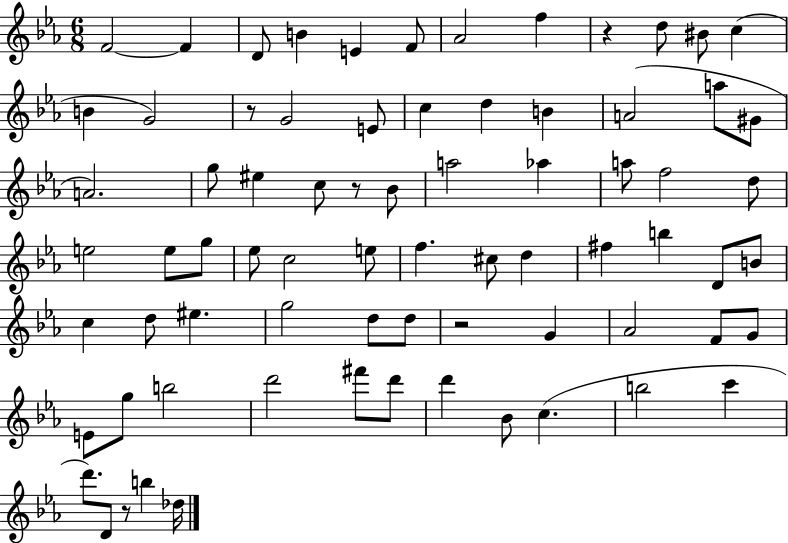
F4/h F4/q D4/e B4/q E4/q F4/e Ab4/h F5/q R/q D5/e B#4/e C5/q B4/q G4/h R/e G4/h E4/e C5/q D5/q B4/q A4/h A5/e G#4/e A4/h. G5/e E#5/q C5/e R/e Bb4/e A5/h Ab5/q A5/e F5/h D5/e E5/h E5/e G5/e Eb5/e C5/h E5/e F5/q. C#5/e D5/q F#5/q B5/q D4/e B4/e C5/q D5/e E#5/q. G5/h D5/e D5/e R/h G4/q Ab4/h F4/e G4/e E4/e G5/e B5/h D6/h F#6/e D6/e D6/q Bb4/e C5/q. B5/h C6/q D6/e. D4/e R/e B5/q Db5/s